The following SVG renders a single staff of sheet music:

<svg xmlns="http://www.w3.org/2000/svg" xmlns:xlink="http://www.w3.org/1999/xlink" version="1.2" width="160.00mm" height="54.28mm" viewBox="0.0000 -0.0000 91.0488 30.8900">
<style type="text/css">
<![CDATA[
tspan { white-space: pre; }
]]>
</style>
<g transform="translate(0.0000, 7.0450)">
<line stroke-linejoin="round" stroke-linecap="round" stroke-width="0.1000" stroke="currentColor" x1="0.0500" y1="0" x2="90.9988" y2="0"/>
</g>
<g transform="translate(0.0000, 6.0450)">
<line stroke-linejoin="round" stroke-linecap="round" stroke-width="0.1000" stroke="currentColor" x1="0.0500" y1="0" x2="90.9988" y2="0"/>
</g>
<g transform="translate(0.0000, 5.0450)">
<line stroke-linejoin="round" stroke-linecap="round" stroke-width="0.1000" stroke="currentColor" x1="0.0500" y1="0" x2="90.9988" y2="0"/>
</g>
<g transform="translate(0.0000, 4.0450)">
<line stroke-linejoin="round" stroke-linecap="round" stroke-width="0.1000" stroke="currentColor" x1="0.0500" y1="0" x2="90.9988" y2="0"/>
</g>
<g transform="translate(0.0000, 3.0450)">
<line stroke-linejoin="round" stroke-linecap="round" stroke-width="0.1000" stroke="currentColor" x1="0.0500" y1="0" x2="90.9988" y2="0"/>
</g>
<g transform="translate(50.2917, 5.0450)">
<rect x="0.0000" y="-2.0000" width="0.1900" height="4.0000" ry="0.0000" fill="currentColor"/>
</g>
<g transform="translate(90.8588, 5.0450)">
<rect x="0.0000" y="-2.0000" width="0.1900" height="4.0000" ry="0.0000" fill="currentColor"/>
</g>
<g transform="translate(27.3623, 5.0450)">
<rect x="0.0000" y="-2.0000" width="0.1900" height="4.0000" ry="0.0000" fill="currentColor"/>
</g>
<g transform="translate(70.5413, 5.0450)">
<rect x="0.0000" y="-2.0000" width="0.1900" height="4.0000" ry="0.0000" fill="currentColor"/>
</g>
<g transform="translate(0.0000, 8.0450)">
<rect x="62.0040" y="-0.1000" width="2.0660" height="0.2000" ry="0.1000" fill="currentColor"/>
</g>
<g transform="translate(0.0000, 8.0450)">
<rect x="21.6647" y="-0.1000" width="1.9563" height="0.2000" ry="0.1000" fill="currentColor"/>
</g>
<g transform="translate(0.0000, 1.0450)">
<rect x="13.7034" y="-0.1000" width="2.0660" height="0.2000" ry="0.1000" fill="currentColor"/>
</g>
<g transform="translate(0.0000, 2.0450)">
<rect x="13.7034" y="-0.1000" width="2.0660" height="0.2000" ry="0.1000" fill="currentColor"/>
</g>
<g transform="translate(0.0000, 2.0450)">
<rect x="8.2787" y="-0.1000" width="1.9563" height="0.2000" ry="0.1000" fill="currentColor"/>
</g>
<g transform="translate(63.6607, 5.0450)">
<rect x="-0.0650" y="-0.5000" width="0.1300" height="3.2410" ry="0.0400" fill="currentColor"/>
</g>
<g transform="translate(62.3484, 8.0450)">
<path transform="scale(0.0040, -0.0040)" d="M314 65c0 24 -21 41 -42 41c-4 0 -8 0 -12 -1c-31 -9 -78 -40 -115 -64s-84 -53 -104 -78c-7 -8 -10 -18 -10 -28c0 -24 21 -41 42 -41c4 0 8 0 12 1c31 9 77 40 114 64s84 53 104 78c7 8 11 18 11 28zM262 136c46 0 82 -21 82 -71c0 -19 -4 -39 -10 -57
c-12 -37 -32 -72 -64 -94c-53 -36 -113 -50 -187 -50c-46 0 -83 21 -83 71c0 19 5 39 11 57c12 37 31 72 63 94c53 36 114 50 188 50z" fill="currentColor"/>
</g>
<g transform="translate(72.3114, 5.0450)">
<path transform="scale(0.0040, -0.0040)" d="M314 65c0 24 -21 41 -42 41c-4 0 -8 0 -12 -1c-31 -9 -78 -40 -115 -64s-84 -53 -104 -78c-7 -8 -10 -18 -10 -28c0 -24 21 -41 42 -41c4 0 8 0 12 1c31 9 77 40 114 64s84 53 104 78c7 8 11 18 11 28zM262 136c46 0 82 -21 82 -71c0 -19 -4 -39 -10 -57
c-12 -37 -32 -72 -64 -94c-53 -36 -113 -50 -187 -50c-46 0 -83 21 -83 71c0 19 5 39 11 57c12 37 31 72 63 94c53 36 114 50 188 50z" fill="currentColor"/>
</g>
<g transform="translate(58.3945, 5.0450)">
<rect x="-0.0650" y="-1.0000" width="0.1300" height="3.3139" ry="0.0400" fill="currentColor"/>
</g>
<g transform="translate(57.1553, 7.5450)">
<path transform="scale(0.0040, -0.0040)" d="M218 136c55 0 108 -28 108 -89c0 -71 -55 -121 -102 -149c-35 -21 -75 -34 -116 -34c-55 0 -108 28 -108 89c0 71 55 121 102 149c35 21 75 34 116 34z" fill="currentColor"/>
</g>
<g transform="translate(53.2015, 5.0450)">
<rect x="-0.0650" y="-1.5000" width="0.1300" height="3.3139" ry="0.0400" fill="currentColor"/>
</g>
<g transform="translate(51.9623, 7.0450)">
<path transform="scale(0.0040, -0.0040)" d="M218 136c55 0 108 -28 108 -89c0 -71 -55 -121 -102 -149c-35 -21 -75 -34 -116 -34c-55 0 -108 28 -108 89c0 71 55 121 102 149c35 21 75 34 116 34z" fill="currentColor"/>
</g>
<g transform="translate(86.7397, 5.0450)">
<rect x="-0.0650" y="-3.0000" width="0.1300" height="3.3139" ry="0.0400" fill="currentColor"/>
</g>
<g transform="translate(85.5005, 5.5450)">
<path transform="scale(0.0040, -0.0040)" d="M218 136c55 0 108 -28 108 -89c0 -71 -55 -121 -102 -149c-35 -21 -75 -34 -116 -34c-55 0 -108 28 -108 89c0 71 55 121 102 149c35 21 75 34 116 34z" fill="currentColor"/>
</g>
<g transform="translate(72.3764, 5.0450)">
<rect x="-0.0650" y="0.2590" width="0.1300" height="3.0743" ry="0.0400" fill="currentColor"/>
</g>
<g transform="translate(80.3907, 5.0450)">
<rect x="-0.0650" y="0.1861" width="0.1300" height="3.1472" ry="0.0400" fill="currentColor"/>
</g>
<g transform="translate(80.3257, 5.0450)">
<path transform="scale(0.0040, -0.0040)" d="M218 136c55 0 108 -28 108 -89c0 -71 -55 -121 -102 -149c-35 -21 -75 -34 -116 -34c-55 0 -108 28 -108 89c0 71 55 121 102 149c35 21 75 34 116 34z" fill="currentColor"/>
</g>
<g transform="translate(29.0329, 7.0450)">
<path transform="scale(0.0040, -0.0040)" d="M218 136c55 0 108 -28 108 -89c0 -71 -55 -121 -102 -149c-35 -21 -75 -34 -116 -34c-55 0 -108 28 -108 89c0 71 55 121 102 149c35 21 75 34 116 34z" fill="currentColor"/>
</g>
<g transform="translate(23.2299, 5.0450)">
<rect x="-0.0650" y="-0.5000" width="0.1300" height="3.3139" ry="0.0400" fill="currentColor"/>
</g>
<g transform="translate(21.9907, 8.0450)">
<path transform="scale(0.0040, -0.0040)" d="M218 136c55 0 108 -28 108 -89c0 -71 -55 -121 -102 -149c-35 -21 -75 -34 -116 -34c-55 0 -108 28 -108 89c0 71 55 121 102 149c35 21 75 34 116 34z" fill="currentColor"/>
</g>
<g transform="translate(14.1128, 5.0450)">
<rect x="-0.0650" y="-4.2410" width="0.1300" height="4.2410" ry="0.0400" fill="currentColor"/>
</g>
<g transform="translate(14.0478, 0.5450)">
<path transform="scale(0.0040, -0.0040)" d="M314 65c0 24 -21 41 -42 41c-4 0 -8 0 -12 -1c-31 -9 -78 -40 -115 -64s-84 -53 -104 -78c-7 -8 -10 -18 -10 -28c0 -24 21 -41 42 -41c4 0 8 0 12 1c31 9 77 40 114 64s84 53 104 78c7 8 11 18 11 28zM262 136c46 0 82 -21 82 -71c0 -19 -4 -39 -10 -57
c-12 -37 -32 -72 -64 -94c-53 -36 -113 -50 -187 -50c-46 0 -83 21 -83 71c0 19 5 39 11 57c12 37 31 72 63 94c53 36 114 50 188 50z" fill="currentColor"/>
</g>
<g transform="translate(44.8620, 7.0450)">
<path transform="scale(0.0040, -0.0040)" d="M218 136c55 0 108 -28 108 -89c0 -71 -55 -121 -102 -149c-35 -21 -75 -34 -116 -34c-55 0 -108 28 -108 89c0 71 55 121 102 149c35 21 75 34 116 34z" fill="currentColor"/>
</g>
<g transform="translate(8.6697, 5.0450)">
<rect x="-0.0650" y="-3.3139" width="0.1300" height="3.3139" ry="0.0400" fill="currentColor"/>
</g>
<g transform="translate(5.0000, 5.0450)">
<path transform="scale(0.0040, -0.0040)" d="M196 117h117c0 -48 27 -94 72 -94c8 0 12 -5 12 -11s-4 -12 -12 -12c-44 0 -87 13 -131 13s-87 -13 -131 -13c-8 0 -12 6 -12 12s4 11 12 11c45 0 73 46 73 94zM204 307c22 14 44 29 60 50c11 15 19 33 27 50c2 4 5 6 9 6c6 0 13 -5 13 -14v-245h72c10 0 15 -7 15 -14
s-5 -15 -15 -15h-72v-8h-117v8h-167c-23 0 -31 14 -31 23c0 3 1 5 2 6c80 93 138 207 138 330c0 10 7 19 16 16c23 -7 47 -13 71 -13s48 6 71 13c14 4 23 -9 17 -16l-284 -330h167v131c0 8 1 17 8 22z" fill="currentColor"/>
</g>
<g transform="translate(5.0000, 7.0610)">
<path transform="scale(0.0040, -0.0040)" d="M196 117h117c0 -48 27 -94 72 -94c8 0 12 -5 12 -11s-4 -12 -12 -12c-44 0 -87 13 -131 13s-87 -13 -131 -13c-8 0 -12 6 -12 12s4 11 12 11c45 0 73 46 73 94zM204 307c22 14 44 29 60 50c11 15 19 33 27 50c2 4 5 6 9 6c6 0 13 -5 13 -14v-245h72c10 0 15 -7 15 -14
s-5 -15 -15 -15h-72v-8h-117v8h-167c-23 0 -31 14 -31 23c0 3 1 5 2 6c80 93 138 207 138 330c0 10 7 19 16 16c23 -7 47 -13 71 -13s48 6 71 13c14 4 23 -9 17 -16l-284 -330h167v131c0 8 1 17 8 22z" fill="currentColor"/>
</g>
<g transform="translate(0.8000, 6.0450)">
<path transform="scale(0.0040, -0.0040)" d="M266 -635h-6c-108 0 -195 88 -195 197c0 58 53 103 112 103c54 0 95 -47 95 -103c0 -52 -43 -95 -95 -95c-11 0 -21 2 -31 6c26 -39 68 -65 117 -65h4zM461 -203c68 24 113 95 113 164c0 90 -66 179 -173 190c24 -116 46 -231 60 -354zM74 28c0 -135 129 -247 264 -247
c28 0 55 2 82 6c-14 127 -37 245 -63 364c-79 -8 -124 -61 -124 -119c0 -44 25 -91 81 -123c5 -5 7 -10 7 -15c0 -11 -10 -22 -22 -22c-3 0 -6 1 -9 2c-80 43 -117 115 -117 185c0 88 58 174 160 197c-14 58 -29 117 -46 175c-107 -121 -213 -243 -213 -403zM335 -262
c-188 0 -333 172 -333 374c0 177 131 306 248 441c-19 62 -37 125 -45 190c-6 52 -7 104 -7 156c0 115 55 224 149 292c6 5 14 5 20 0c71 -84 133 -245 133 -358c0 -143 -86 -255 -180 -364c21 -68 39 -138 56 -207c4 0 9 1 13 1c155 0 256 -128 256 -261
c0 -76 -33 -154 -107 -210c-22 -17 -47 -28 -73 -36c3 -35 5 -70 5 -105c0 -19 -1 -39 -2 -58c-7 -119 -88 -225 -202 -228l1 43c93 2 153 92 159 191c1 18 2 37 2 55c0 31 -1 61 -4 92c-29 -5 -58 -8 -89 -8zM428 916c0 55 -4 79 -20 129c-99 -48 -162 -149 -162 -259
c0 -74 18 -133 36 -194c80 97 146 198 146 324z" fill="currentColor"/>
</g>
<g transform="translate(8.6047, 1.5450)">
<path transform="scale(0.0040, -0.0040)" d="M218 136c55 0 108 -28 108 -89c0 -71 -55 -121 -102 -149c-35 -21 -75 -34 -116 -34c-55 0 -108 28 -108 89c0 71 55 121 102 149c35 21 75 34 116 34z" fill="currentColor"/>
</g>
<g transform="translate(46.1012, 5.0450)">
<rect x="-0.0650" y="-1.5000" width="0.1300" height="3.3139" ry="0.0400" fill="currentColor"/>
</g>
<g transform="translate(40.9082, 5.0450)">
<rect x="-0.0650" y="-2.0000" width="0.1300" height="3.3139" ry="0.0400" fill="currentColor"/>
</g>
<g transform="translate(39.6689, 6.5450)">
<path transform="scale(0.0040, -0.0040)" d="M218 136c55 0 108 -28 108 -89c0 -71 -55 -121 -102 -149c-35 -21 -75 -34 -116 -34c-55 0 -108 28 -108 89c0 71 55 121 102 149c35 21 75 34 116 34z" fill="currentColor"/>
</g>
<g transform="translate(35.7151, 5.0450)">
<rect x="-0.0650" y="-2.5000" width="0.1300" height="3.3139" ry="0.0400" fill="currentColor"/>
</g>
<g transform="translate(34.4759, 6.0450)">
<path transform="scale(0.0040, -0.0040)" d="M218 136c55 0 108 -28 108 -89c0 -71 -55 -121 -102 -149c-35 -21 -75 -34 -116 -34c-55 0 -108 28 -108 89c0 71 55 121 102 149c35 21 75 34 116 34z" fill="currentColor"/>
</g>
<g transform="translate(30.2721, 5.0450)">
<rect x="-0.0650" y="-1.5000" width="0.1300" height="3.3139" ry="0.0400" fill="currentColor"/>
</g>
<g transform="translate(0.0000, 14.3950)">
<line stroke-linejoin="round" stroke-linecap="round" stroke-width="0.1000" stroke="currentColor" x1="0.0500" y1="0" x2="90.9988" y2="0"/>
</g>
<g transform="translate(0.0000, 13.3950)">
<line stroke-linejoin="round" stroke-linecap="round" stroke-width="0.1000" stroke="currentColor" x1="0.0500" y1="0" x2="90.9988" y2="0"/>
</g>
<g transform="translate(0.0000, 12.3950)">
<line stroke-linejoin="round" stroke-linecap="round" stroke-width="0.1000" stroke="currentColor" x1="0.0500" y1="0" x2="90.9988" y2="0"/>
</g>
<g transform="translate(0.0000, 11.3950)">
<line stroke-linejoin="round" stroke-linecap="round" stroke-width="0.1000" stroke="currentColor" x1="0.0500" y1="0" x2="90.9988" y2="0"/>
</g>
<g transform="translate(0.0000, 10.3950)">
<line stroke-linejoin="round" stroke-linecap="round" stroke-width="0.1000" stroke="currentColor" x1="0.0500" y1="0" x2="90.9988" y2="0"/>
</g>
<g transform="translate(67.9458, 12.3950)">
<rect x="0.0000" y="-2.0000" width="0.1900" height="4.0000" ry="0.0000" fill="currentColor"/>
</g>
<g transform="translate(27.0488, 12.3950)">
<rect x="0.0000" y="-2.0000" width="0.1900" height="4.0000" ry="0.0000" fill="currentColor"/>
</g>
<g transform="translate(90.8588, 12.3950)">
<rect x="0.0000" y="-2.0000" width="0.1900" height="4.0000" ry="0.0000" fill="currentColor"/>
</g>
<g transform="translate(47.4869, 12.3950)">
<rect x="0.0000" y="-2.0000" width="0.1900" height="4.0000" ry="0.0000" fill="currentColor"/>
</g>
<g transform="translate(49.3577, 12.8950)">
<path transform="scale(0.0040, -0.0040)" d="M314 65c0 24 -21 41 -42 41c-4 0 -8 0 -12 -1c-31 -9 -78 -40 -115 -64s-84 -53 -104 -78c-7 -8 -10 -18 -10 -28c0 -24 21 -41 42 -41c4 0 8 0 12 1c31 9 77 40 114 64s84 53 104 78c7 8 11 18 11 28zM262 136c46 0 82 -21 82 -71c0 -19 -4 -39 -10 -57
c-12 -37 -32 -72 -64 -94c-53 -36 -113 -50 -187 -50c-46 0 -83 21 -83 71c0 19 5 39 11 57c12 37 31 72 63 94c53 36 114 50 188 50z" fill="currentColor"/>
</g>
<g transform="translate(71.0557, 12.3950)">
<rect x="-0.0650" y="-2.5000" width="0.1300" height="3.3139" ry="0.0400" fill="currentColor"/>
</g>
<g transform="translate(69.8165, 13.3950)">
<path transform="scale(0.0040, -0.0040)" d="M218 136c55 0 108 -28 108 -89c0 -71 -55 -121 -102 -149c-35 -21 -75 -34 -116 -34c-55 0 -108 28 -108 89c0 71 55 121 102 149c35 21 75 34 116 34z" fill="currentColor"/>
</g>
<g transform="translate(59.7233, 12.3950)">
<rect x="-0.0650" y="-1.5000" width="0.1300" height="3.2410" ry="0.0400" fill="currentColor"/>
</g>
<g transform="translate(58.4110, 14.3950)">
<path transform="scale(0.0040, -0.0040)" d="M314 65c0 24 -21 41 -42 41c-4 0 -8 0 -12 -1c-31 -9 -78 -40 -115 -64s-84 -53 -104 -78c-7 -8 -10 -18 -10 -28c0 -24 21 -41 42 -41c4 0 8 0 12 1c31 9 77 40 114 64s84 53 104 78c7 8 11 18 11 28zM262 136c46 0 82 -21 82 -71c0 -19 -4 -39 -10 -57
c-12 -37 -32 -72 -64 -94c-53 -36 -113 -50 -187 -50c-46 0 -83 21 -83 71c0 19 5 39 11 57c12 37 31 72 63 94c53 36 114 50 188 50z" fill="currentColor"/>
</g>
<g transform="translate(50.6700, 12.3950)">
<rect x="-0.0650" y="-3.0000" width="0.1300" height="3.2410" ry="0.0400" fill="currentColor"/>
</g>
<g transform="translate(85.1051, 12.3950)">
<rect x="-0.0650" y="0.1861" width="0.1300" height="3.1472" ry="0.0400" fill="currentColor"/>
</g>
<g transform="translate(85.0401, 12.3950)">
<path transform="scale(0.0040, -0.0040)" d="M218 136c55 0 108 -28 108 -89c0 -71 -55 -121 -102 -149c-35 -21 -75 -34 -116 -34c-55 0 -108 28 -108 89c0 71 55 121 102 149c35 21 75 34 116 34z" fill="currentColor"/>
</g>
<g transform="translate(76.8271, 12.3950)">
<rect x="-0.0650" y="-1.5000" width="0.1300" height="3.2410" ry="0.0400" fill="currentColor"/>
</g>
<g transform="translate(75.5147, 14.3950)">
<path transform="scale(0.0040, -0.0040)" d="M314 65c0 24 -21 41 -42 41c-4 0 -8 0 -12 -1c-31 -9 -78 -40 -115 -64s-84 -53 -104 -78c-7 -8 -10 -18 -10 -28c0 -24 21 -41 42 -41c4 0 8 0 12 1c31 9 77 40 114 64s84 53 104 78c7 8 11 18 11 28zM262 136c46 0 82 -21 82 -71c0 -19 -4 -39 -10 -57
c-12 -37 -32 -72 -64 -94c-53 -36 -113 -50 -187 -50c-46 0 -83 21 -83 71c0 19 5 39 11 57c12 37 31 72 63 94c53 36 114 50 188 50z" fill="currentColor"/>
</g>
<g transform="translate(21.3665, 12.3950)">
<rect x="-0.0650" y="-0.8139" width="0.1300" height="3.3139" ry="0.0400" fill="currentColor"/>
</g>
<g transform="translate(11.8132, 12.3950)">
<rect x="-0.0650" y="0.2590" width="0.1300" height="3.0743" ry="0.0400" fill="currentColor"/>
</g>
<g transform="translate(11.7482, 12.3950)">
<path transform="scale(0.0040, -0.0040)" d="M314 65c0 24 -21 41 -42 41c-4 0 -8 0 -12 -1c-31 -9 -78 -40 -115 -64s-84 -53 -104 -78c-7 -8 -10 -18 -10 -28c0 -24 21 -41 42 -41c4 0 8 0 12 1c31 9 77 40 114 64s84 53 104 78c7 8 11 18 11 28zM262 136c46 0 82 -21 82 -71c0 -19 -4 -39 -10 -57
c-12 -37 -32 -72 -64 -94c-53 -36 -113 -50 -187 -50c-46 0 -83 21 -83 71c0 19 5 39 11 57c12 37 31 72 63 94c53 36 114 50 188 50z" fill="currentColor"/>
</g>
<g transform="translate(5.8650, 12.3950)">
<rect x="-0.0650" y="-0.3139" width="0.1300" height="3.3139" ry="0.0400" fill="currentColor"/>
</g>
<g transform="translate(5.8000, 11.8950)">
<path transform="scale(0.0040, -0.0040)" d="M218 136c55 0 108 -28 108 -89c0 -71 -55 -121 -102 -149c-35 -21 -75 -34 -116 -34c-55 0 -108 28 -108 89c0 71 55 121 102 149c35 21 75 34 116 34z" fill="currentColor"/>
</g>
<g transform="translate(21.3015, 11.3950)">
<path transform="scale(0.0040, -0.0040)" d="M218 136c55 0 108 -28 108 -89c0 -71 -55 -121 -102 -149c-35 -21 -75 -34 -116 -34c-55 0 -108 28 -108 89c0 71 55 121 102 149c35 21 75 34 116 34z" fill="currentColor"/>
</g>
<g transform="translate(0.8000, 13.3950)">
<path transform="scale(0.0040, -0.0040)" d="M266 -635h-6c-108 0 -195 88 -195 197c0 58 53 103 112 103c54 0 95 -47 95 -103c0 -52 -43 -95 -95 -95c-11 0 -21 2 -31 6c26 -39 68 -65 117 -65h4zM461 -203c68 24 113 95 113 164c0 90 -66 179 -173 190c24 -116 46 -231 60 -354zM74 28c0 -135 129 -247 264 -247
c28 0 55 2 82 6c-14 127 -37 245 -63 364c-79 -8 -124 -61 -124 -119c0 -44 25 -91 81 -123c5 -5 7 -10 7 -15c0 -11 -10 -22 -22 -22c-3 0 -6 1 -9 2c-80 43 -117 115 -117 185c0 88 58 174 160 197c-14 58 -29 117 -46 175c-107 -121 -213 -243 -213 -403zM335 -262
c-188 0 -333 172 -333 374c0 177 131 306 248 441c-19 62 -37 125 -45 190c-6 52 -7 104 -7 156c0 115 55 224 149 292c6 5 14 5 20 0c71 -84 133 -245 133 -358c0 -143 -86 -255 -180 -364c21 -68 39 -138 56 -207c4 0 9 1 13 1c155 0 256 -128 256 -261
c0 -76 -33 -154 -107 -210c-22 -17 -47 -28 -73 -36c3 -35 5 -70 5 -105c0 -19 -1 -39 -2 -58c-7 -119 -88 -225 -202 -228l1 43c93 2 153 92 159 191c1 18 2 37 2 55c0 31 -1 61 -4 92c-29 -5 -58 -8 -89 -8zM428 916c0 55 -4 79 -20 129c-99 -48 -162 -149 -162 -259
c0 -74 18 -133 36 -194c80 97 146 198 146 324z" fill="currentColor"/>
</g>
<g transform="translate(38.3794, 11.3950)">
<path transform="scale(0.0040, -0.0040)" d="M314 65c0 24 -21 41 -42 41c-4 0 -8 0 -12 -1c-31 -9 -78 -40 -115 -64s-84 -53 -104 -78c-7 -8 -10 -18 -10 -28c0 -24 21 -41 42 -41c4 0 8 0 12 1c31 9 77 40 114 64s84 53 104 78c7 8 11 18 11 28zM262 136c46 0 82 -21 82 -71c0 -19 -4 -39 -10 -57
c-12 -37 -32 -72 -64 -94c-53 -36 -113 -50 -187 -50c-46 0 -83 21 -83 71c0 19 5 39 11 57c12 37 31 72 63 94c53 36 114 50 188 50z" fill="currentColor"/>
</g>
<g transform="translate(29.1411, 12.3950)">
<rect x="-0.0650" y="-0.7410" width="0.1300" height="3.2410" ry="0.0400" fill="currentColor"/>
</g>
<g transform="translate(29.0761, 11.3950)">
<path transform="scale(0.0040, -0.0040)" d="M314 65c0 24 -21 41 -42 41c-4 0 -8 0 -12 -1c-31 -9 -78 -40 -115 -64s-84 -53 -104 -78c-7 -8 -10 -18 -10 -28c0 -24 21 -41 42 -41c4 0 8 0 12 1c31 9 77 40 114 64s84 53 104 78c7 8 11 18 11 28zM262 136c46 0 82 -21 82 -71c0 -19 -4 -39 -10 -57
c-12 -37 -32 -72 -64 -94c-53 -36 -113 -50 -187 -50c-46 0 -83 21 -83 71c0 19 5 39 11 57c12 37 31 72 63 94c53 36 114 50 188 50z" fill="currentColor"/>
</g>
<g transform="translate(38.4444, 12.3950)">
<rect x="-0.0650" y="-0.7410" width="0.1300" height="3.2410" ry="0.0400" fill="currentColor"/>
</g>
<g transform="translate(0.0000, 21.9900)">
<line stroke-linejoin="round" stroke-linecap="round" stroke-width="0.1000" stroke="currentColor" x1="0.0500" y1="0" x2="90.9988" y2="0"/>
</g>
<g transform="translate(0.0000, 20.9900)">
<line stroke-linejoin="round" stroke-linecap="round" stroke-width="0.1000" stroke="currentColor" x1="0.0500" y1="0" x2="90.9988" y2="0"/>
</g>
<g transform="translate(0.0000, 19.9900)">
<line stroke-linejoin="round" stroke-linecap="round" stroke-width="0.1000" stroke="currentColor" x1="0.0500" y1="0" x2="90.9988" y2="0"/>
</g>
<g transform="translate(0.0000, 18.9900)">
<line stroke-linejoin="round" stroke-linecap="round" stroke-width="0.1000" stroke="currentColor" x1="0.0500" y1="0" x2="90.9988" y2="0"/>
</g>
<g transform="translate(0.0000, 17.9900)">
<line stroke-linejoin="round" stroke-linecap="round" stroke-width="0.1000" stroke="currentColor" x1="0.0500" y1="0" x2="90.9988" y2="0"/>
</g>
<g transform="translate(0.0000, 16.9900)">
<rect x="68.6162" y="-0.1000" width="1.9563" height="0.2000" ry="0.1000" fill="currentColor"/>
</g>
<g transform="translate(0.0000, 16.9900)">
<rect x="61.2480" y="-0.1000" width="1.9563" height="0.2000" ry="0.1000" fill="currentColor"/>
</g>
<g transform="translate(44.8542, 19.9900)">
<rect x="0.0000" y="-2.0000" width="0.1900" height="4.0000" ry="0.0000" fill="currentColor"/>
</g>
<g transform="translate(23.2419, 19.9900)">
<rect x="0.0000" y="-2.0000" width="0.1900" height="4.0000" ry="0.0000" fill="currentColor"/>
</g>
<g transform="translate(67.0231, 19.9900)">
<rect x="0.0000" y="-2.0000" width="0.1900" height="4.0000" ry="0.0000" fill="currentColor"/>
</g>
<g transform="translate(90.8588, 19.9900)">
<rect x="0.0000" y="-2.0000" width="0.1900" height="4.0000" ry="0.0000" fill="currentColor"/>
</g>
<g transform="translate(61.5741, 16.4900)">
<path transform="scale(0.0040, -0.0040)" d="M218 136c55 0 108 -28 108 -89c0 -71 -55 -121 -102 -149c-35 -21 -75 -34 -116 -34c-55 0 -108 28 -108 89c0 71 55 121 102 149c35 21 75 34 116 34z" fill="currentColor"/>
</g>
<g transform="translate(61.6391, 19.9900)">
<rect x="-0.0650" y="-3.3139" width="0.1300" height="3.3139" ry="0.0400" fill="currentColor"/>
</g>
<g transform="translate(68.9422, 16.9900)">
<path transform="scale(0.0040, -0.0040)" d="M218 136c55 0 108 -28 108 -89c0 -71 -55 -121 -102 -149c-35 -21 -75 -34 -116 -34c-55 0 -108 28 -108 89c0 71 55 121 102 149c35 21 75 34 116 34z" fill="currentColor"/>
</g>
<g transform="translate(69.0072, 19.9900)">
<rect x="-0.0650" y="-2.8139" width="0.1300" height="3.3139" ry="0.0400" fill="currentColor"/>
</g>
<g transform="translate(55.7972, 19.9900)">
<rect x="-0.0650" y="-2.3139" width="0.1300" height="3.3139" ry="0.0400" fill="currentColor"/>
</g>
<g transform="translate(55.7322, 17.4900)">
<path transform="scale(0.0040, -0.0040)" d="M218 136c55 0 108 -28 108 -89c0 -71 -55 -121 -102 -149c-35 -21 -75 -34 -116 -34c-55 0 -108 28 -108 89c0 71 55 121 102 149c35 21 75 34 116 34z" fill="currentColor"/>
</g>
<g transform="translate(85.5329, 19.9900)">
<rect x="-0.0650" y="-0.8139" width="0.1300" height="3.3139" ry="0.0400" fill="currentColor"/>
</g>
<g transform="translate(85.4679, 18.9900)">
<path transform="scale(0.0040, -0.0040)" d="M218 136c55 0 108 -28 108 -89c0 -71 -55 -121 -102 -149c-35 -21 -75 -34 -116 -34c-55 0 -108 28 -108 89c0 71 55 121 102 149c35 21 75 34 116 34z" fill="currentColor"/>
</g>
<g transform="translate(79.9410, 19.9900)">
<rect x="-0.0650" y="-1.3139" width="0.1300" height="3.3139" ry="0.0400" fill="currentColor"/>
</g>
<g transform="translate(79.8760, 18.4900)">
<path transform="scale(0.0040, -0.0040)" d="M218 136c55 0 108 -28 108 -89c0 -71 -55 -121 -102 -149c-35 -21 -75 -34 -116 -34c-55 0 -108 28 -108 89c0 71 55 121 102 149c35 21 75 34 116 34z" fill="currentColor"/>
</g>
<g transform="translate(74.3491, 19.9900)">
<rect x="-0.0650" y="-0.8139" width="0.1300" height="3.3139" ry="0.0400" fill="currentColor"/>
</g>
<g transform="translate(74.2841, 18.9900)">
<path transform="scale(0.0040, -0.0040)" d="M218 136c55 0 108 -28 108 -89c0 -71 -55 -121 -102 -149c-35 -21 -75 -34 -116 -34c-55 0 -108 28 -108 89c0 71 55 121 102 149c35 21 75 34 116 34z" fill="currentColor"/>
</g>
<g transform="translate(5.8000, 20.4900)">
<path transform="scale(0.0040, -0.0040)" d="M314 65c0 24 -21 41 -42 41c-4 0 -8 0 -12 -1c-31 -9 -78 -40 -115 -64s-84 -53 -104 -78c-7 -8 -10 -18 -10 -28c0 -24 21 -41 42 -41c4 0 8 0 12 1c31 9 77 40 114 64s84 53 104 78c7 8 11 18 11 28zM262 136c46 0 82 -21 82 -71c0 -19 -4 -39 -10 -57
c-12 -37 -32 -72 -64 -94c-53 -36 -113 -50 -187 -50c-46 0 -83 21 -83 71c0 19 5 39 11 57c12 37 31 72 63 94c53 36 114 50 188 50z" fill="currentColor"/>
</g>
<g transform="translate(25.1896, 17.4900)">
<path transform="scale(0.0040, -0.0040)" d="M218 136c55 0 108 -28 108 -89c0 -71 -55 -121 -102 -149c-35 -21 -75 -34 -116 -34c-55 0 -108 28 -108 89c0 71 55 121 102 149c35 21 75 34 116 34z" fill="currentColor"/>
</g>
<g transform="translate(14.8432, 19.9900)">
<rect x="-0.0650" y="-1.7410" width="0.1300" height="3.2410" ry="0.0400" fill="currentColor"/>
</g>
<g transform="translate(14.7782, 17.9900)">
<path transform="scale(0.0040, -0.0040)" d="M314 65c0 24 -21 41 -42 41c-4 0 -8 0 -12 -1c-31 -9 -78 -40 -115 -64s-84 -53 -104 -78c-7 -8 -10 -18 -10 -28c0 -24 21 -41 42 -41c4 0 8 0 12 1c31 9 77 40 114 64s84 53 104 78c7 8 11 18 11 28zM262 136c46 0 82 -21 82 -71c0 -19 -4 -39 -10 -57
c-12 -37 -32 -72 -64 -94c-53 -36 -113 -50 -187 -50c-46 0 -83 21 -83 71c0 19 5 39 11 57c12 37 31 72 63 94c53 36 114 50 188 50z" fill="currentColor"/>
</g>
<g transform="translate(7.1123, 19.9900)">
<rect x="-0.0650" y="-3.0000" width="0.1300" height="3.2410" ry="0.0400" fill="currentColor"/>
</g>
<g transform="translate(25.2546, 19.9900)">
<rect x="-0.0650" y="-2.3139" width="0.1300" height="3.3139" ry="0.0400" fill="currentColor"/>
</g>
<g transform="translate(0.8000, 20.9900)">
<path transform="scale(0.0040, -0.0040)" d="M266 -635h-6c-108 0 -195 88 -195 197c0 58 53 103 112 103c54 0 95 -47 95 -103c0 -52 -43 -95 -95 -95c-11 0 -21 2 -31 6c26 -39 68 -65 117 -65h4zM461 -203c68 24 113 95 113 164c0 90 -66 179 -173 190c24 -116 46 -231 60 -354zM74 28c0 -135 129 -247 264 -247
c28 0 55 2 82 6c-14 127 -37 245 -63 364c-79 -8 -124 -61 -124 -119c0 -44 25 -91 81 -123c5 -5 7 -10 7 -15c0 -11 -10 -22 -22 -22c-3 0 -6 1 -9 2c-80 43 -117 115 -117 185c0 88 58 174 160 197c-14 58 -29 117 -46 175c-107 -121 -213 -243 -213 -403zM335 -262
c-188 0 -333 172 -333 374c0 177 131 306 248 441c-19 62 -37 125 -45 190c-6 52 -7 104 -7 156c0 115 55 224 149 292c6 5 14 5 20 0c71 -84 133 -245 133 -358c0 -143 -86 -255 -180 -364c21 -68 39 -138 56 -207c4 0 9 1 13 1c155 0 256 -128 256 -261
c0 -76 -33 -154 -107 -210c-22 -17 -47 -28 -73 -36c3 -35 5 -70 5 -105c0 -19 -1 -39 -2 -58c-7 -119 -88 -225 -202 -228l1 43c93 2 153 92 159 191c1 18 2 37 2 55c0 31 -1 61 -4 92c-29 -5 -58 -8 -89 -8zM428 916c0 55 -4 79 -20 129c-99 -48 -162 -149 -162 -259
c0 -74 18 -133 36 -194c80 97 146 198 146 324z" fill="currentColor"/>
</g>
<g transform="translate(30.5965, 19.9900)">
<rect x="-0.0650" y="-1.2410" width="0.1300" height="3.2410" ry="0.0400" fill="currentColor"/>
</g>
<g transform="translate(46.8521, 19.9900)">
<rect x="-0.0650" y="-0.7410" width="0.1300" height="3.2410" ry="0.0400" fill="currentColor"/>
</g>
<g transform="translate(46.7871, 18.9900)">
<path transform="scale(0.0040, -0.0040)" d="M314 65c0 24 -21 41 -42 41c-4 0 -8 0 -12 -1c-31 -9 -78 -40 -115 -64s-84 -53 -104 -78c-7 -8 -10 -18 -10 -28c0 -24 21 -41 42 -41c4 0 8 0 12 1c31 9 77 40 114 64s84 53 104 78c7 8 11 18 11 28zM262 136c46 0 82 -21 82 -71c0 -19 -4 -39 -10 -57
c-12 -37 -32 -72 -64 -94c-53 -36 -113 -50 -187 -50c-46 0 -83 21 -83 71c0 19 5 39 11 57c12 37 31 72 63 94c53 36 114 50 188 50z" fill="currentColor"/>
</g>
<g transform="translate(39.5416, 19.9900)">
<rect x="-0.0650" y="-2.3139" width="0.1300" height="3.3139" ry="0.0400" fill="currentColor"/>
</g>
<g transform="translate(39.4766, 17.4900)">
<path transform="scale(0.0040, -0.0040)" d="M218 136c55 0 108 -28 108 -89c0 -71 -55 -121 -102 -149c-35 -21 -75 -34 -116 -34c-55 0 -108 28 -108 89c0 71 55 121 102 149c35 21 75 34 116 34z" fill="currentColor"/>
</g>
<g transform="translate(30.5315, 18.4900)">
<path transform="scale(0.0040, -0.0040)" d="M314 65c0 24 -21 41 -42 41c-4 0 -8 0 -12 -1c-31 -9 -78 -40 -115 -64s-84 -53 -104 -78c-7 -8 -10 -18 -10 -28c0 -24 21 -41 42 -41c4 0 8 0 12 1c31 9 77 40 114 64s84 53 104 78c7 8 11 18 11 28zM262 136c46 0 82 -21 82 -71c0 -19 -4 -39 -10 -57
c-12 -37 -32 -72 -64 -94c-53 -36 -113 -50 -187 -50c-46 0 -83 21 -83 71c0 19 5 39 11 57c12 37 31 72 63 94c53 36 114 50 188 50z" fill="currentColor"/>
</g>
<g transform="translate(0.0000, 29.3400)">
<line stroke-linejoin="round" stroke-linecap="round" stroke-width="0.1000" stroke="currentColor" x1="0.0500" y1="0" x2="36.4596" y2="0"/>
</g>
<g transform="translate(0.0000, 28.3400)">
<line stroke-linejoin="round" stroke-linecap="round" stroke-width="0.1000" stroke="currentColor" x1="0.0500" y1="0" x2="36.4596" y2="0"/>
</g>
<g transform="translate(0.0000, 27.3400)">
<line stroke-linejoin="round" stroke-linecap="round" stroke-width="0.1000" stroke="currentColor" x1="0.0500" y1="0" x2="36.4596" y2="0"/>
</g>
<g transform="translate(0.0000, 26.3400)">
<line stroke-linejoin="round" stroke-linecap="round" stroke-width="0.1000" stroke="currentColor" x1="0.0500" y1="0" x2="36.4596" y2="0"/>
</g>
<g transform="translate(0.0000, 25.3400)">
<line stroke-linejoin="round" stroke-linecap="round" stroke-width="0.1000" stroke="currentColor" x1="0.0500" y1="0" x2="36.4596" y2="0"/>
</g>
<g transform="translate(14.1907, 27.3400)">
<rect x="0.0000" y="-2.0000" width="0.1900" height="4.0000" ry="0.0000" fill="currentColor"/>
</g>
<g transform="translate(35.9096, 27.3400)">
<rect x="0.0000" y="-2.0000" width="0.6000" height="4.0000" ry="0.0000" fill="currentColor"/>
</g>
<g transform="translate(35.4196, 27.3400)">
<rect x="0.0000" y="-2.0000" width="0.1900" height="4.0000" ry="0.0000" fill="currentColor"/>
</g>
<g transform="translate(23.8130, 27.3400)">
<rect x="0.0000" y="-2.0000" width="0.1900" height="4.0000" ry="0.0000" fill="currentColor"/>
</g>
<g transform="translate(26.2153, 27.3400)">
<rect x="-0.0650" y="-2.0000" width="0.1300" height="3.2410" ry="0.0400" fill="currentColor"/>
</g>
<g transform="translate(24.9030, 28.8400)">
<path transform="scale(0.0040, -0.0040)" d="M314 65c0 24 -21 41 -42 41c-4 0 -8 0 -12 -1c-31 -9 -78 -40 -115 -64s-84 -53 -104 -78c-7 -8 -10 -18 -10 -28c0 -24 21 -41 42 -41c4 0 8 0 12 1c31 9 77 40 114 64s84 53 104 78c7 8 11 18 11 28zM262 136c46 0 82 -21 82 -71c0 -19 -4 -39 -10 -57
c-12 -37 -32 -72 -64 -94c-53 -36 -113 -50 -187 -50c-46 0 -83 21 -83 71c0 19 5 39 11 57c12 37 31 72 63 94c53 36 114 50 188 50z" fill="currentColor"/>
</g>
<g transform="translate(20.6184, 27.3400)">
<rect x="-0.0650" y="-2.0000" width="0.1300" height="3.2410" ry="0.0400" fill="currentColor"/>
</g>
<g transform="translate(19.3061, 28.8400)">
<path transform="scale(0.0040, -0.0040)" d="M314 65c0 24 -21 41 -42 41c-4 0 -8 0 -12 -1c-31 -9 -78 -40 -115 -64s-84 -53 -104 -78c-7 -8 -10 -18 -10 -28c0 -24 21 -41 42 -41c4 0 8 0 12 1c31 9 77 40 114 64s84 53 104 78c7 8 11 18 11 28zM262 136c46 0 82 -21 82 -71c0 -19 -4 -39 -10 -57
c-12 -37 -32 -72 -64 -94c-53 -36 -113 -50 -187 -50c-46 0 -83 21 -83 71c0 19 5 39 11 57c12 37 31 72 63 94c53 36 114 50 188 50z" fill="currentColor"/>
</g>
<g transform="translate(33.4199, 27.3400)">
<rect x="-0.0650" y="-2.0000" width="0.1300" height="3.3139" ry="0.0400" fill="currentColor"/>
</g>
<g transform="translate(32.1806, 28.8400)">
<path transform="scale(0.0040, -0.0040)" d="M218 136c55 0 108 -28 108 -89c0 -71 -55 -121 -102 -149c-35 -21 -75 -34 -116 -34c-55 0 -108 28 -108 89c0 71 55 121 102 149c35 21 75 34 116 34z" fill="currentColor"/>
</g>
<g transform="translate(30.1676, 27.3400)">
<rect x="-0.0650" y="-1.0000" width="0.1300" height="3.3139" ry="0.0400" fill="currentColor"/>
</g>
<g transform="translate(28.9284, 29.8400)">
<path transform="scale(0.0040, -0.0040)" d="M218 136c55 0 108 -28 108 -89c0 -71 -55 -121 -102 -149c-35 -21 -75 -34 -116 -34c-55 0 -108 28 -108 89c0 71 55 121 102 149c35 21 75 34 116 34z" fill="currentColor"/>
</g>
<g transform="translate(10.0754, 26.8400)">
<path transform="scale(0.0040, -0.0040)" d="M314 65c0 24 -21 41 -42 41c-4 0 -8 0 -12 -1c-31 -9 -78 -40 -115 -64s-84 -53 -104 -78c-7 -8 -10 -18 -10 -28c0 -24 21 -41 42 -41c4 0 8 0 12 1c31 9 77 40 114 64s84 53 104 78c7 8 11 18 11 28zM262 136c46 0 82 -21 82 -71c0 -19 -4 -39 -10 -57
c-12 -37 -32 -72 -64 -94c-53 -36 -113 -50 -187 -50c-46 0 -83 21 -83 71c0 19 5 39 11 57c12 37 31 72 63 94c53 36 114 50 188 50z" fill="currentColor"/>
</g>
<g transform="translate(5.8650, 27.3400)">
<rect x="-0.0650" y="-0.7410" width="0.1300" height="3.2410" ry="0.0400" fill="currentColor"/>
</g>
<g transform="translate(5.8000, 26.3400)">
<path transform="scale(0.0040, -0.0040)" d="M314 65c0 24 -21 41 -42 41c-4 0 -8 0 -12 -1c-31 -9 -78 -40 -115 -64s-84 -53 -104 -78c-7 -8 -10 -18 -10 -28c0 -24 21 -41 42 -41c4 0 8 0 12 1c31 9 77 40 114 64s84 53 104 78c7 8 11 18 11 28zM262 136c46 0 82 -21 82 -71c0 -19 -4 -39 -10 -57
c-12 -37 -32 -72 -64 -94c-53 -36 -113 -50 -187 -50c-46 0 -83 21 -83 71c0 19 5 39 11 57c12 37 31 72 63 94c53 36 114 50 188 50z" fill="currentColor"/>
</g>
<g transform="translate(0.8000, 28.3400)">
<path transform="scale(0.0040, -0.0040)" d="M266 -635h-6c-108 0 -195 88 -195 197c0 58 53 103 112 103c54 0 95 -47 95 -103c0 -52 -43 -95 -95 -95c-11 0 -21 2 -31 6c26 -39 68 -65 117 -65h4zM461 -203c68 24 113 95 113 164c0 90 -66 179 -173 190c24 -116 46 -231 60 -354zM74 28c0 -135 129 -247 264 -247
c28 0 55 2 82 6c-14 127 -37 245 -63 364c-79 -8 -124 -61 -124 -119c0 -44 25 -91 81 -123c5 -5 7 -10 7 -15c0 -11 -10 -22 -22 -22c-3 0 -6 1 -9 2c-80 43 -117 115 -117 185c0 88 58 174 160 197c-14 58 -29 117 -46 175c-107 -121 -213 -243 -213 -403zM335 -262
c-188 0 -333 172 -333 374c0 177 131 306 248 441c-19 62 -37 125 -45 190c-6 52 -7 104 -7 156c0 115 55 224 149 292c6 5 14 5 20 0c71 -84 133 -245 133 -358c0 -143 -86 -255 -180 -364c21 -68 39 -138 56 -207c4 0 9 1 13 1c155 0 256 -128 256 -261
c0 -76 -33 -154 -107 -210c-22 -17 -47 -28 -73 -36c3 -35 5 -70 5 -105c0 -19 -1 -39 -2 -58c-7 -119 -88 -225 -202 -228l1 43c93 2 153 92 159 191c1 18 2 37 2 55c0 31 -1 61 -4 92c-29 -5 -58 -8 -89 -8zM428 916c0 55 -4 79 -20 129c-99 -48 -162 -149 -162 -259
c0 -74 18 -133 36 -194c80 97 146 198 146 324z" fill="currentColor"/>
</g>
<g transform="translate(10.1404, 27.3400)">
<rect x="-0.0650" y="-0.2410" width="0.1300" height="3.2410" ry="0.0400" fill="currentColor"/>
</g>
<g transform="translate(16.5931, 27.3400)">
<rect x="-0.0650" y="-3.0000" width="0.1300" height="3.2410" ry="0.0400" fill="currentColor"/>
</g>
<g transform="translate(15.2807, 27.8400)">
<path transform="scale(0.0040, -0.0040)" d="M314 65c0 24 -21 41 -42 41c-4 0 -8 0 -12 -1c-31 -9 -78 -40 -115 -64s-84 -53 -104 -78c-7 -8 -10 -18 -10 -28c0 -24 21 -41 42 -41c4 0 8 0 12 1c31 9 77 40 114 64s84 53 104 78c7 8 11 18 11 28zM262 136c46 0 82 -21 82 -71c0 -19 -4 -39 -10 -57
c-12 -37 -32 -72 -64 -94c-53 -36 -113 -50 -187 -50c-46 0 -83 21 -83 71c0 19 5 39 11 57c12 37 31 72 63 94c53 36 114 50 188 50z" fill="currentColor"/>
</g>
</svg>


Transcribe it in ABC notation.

X:1
T:
M:4/4
L:1/8
K:C
b2 d'4 C2 | E2 G2 F2 E2 | E2 D2 C4 | B4 B2 A2 |
c2 B4 d2 | d4 d4 | A4 E4 | G2 E4 B2 |
A4 f4 | g2 e4 g2 | d4 g2 b2 | a2 d2 e2 d2 |
d4 c4 | A4 F4 | F4 D2 F2 |]